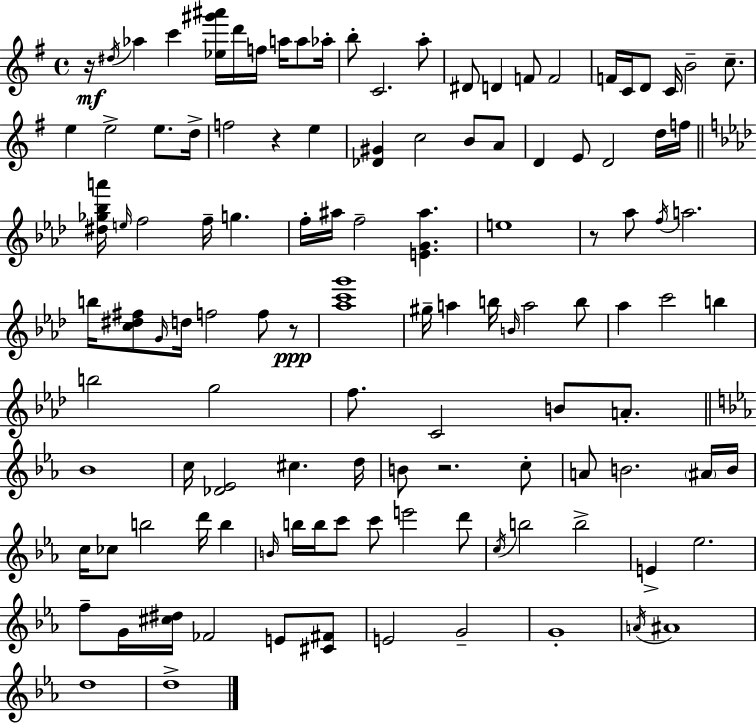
R/s {D#5/s} Ab5/q C6/q [Eb5,G#6,A#6]/s D6/s F5/s A5/s A5/e Ab5/s B5/e C4/h. A5/e D#4/e D4/q F4/e F4/h F4/s C4/s D4/e C4/s B4/h C5/e. E5/q E5/h E5/e. D5/s F5/h R/q E5/q [Db4,G#4]/q C5/h B4/e A4/e D4/q E4/e D4/h D5/s F5/s [D#5,Gb5,Bb5,A6]/s {E5/s} F5/h F5/s G5/q. F5/s A#5/s F5/h [E4,G4,A#5]/q. E5/w R/e Ab5/e {F5/s} A5/h. B5/s [C5,D#5,F#5]/e {G4/s} D5/s F5/h F5/e R/e [Ab5,C6,G6]/w G#5/s A5/q B5/s {B4/s} A5/h B5/e Ab5/q C6/h B5/q B5/h G5/h F5/e. C4/h B4/e A4/e. Bb4/w C5/s [Db4,Eb4]/h C#5/q. D5/s B4/e R/h. C5/e A4/e B4/h. A#4/s B4/s C5/s Cb5/e B5/h D6/s B5/q {B4/s} B5/s B5/s C6/e C6/e E6/h D6/e {C5/s} B5/h B5/h E4/q Eb5/h. F5/e G4/s [C#5,D#5]/s Fb4/h E4/e [C#4,F#4]/e E4/h G4/h G4/w {A4/s} A#4/w D5/w D5/w